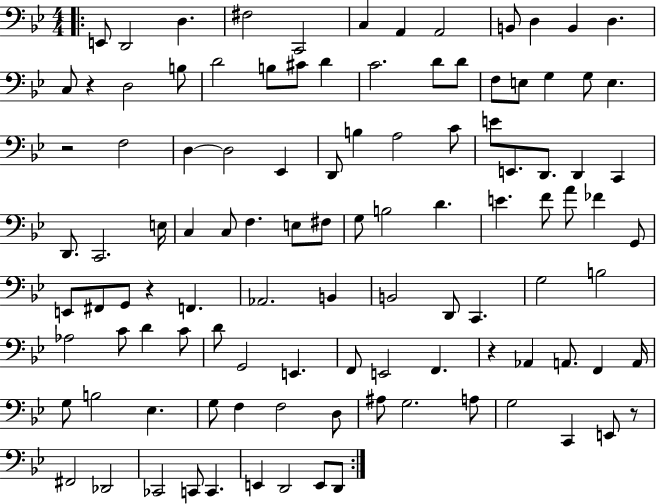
{
  \clef bass
  \numericTimeSignature
  \time 4/4
  \key bes \major
  \repeat volta 2 { \bar ".|:" e,8 d,2 d4. | fis2 c,2 | c4 a,4 a,2 | b,8 d4 b,4 d4. | \break c8 r4 d2 b8 | d'2 b8 cis'8 d'4 | c'2. d'8 d'8 | f8 e8 g4 g8 e4. | \break r2 f2 | d4~ d2 ees,4 | d,8 b4 a2 c'8 | e'8 e,8. d,8. d,4 c,4 | \break d,8. c,2. e16 | c4 c8 f4. e8 fis8 | g8 b2 d'4. | e'4. f'8 a'8 fes'4 g,8 | \break e,8 fis,8 g,8 r4 f,4. | aes,2. b,4 | b,2 d,8 c,4. | g2 b2 | \break aes2 c'8 d'4 c'8 | d'8 g,2 e,4. | f,8 e,2 f,4. | r4 aes,4 a,8. f,4 a,16 | \break g8 b2 ees4. | g8 f4 f2 d8 | ais8 g2. a8 | g2 c,4 e,8 r8 | \break fis,2 des,2 | ces,2 c,8 c,4. | e,4 d,2 e,8 d,8 | }
}